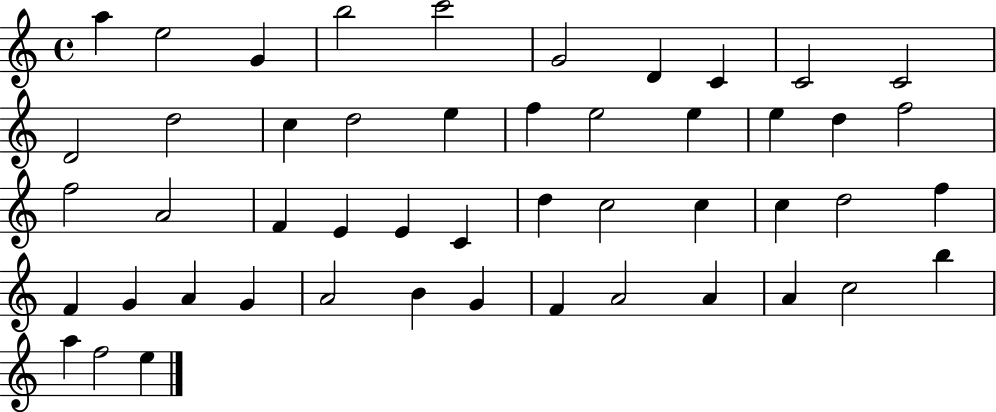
{
  \clef treble
  \time 4/4
  \defaultTimeSignature
  \key c \major
  a''4 e''2 g'4 | b''2 c'''2 | g'2 d'4 c'4 | c'2 c'2 | \break d'2 d''2 | c''4 d''2 e''4 | f''4 e''2 e''4 | e''4 d''4 f''2 | \break f''2 a'2 | f'4 e'4 e'4 c'4 | d''4 c''2 c''4 | c''4 d''2 f''4 | \break f'4 g'4 a'4 g'4 | a'2 b'4 g'4 | f'4 a'2 a'4 | a'4 c''2 b''4 | \break a''4 f''2 e''4 | \bar "|."
}